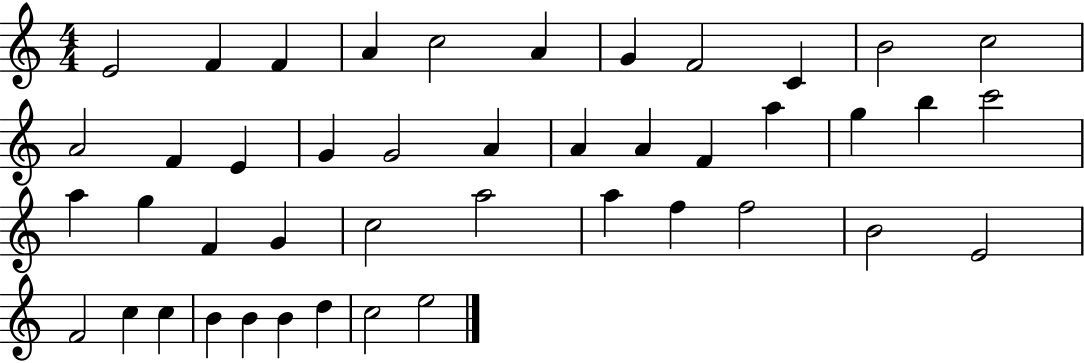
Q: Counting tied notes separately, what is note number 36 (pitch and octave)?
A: F4